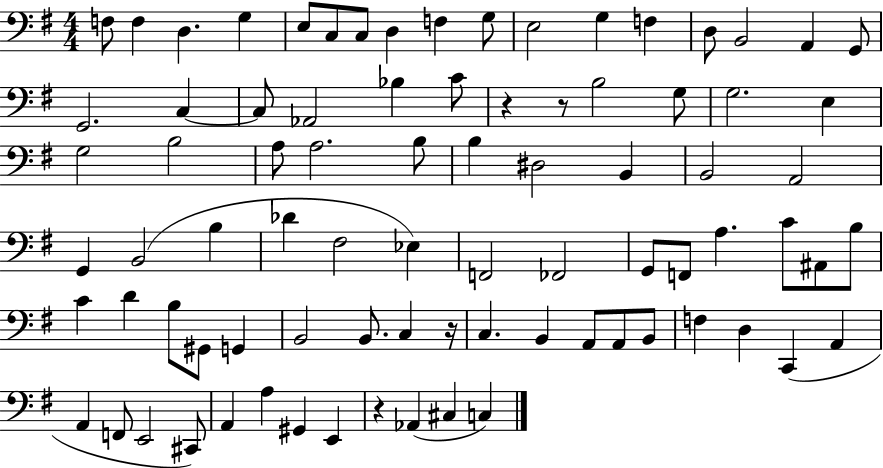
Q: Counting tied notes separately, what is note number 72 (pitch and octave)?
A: C#2